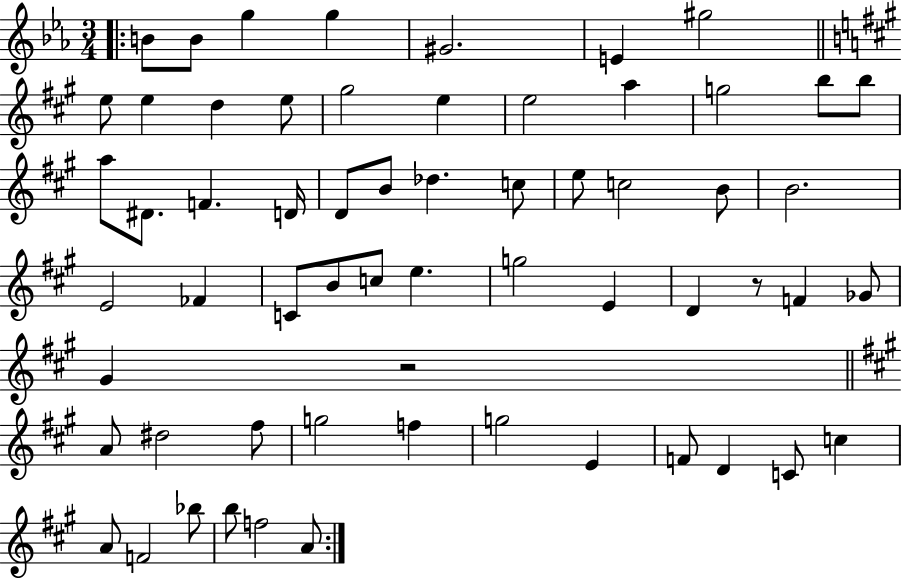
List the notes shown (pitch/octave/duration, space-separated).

B4/e B4/e G5/q G5/q G#4/h. E4/q G#5/h E5/e E5/q D5/q E5/e G#5/h E5/q E5/h A5/q G5/h B5/e B5/e A5/e D#4/e. F4/q. D4/s D4/e B4/e Db5/q. C5/e E5/e C5/h B4/e B4/h. E4/h Fb4/q C4/e B4/e C5/e E5/q. G5/h E4/q D4/q R/e F4/q Gb4/e G#4/q R/h A4/e D#5/h F#5/e G5/h F5/q G5/h E4/q F4/e D4/q C4/e C5/q A4/e F4/h Bb5/e B5/e F5/h A4/e